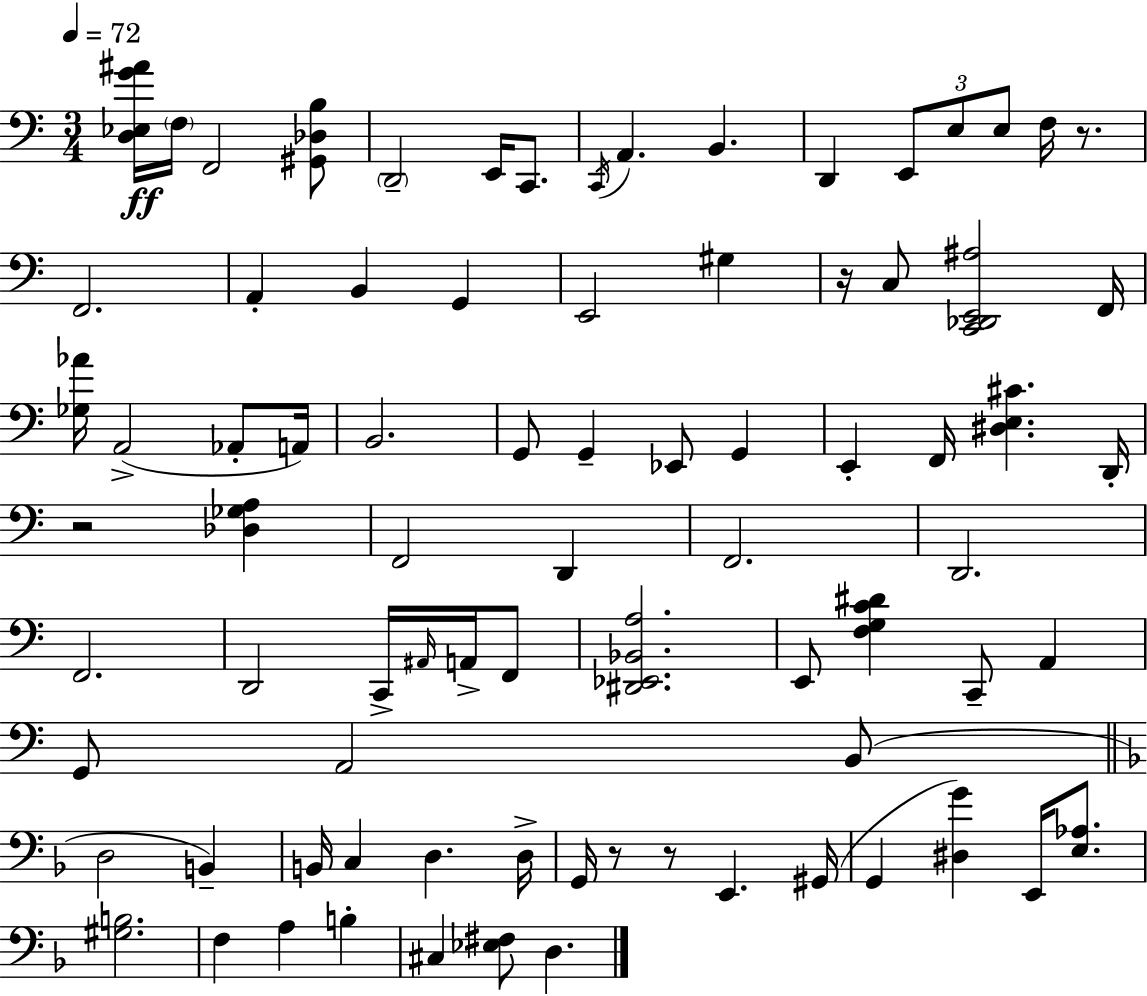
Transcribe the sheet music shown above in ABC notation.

X:1
T:
M:3/4
L:1/8
Q:1/4=72
K:Am clef=bass
!ff![D,_E,G^A]/2 F,/2 F,,4 [^G,,_D,B,] | !tenuto!D,,4 E,,/2 C,,3/2 | {/C,,/2} A,,3 B,,3 | D,,2 (3E,, E, E, F,/2 z3/2 |
F,,6 | .A,,2 B,,2 G,,2 | E,,4 ^G,2 | z/2 C, [C,,_D,,E,,^A,]4 F,,/2 |
[_G,_A]/2 (!accent!=A,,4 ._A,, =A,,/2) | B,,6 | G,, !tenuto!G,,2 _E,, G,,2 | .E,,2 F,,/2 [^D,E,^C]3 .=D,,/2 |
z4 [_D,_G,A,]2 | F,,4 D,,2 | F,,6 | D,,6 |
F,,6 | D,,4 !accent!C,,/2 {^A,,/2} !accent!=A,,/2 F,, | [^D,,_E,,_B,,A,]6 | E,, [F,G,C^D]2 !tenuto!C,, A,,2 |
G,, A,,4 (B,, ||
K:Dm clef=bass
D,4 !tenuto!=B,,2) | =B,,/2 C,2 D,3 !accent!D,/2 | G,,/2 z z E,,3 (^G,,/2 | G,,2 [^D,G]2) E,,/2 [E,_A,]3/2 |
[^G,=B,]6 | F,2 A,2 .=B,2 | ^C,2 [_E,^F,] D,3 |]